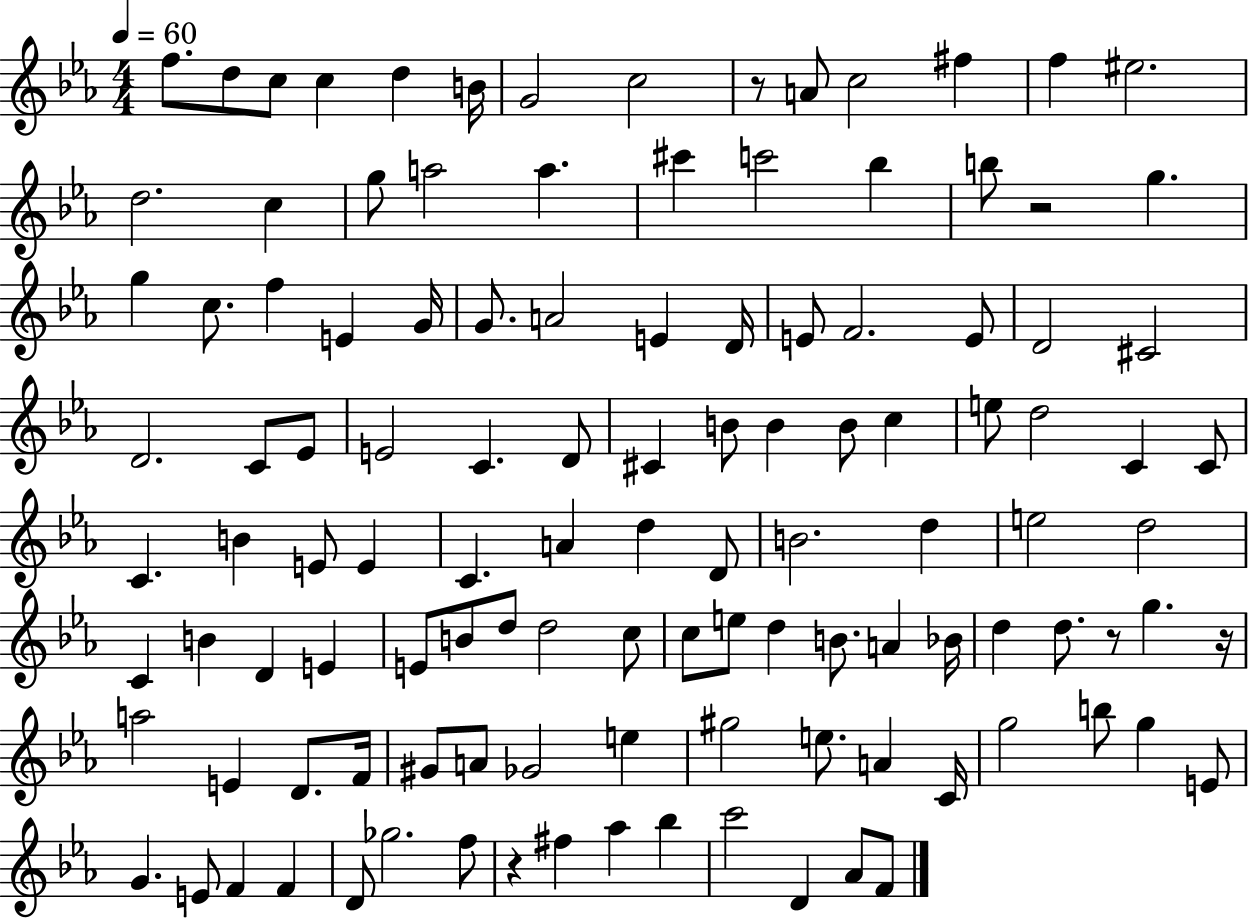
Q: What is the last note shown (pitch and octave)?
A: F4